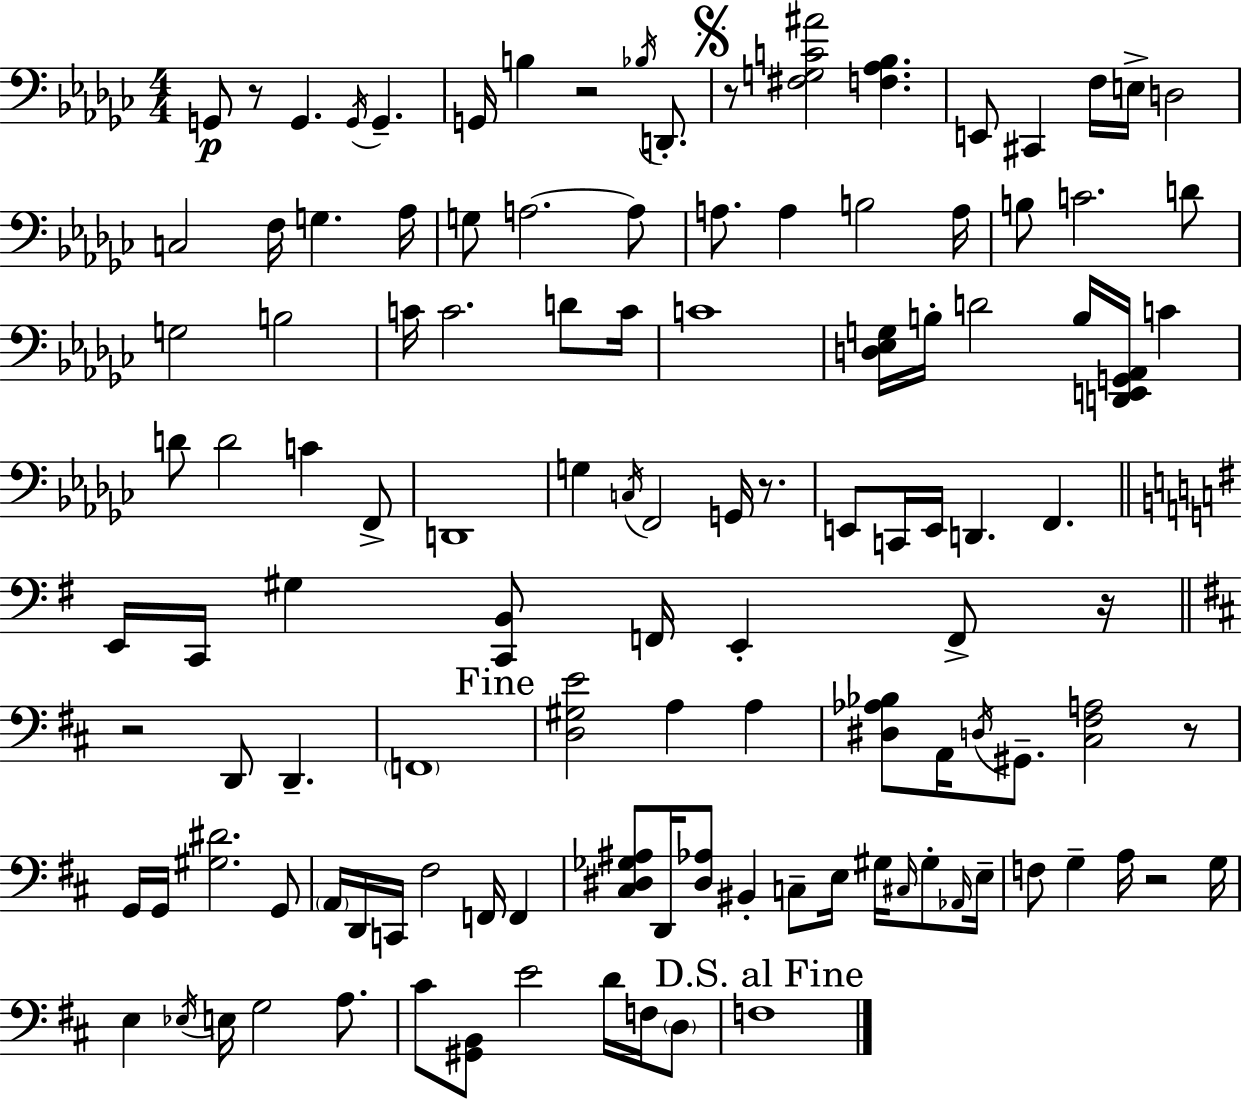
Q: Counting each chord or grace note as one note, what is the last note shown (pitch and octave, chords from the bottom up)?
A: F3